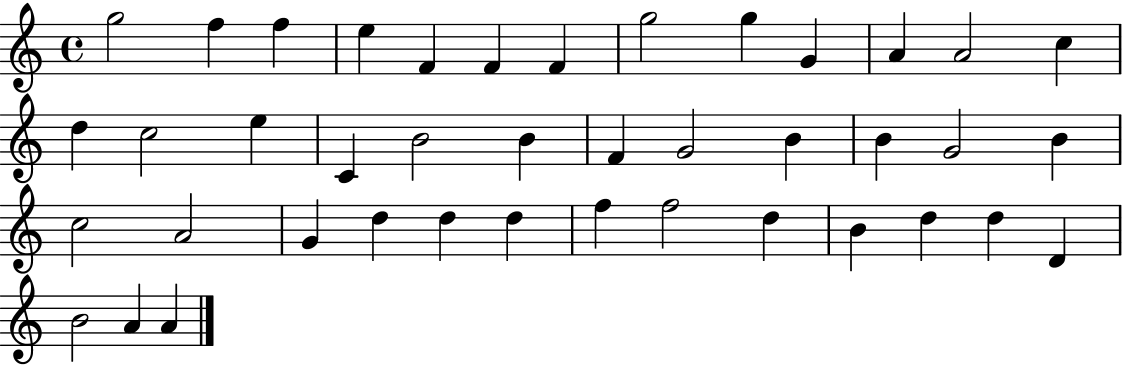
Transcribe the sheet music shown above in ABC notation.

X:1
T:
M:C
L:1/8
K:C
g4 f2 f2 | e2 F2 F2 F2 | g4 g2 G2 | A2 A4 c2 |
d2 c4 e2 | C2 B4 B2 | F2 G4 B2 | B2 G4 B2 |
c4 A4 | G2 d2 d2 d2 | f2 f4 d2 | B2 d2 d2 D2 |
B4 A2 A2 |]